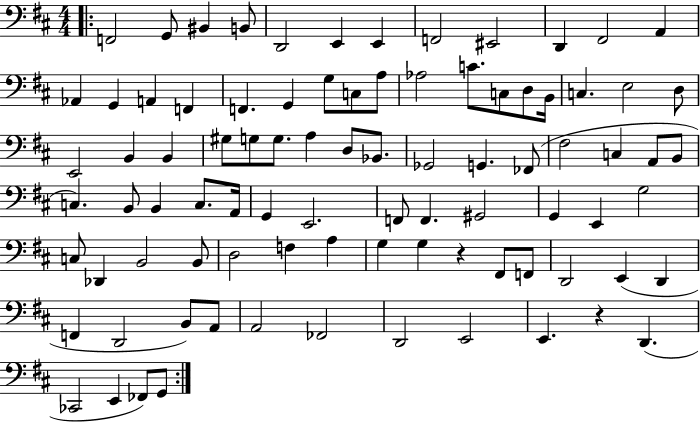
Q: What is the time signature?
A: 4/4